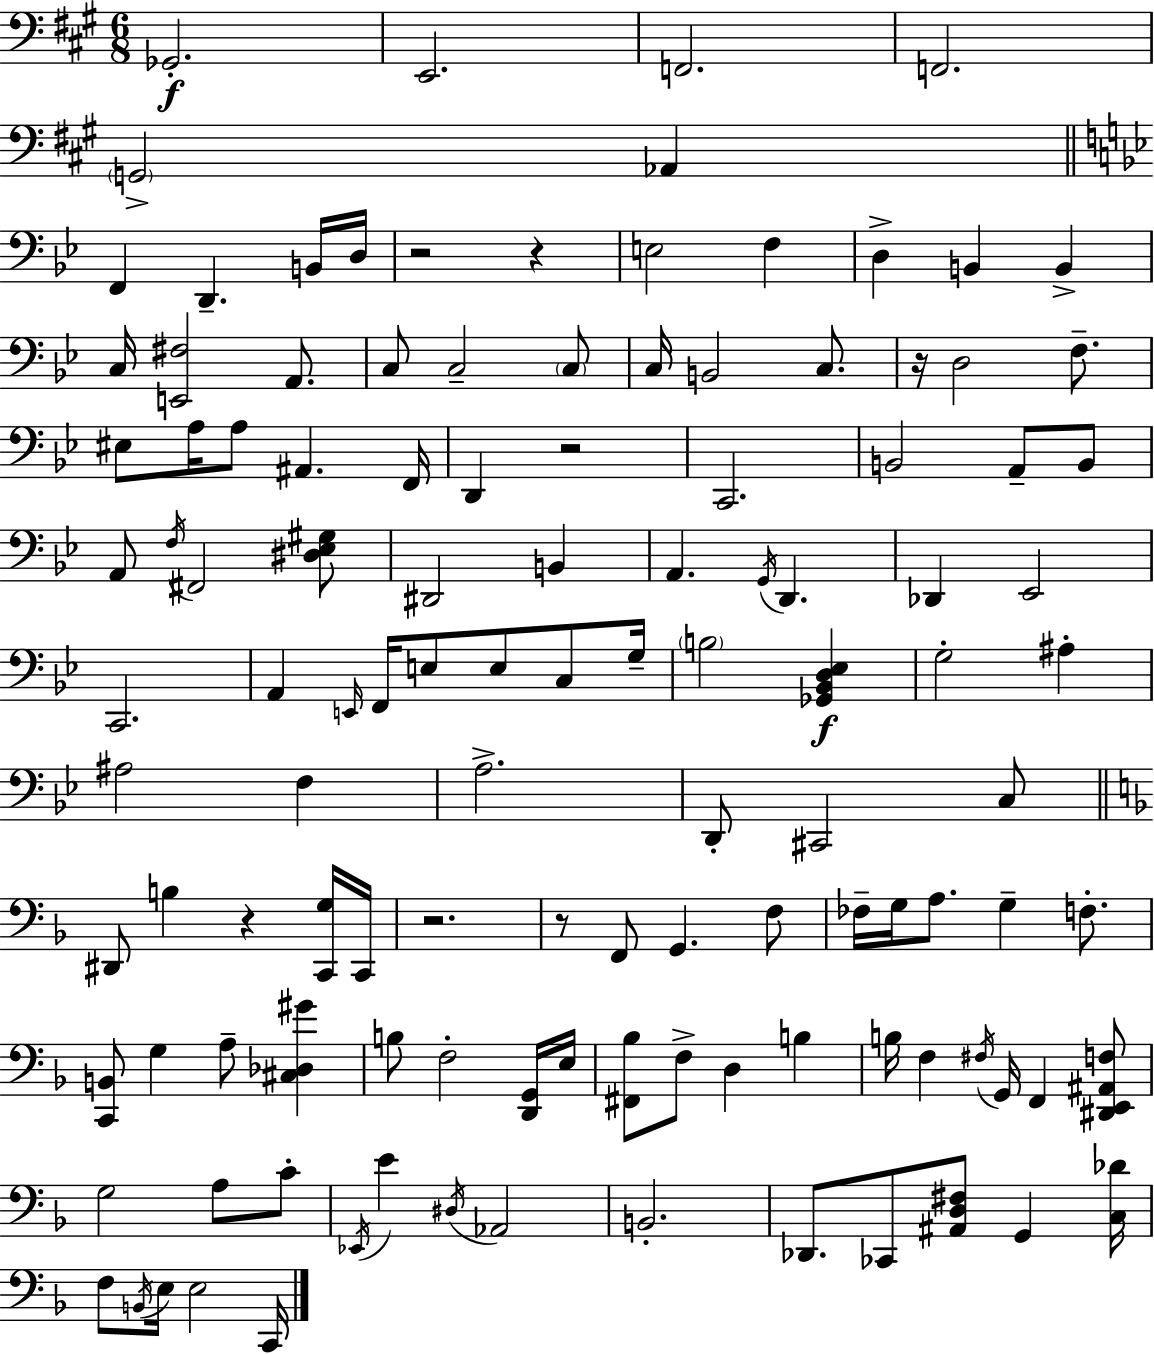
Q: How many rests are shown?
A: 7